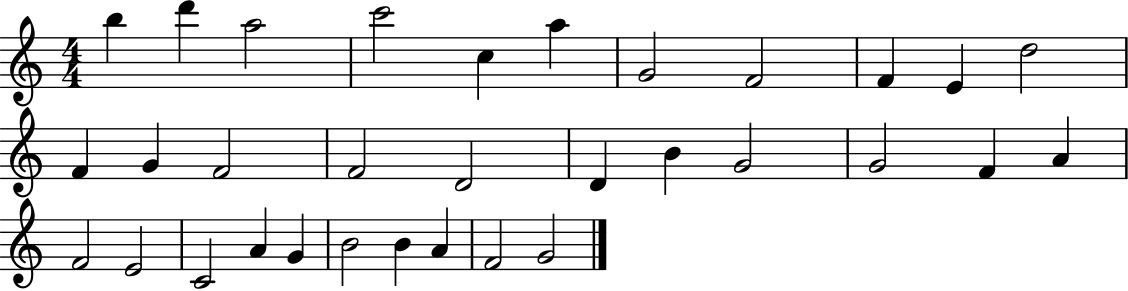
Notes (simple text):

B5/q D6/q A5/h C6/h C5/q A5/q G4/h F4/h F4/q E4/q D5/h F4/q G4/q F4/h F4/h D4/h D4/q B4/q G4/h G4/h F4/q A4/q F4/h E4/h C4/h A4/q G4/q B4/h B4/q A4/q F4/h G4/h